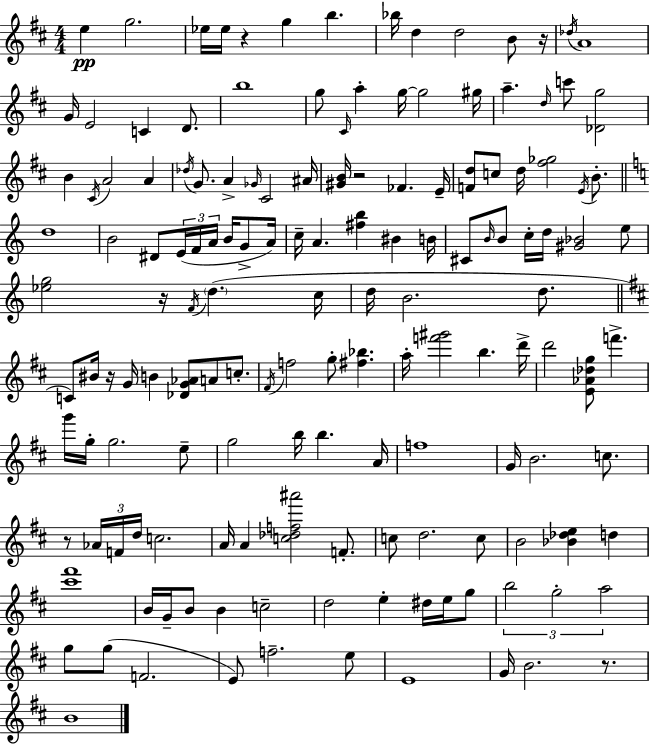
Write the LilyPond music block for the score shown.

{
  \clef treble
  \numericTimeSignature
  \time 4/4
  \key d \major
  e''4\pp g''2. | ees''16 ees''16 r4 g''4 b''4. | bes''16 d''4 d''2 b'8 r16 | \acciaccatura { des''16 } a'1 | \break g'16 e'2 c'4 d'8. | b''1 | g''8 \grace { cis'16 } a''4-. g''16~ g''2 gis''16 | a''4.-- \grace { d''16 } c'''8 <des' g''>2 | \break b'4 \acciaccatura { cis'16 } a'2 a'4 | \acciaccatura { des''16 } g'8. a'4-> \grace { ges'16 } cis'2 ais'16 | <gis' b'>16 r2 fes'4. e'16-- | <f' d''>8 c''8 d''16 <fis'' ges''>2 \acciaccatura { e'16 } b'8.-. | \break \bar "||" \break \key c \major d''1 | b'2 dis'8 \tuplet 3/2 { e'16( f'16 a'16 } b'16 g'8-> a'16) | c''16-- a'4. <fis'' b''>4 bis'4 b'16 | cis'8 \grace { b'16 } b'8 c''16-. d''16 <gis' bes'>2 e''8 | \break <ees'' g''>2 r16 \acciaccatura { f'16 } \parenthesize d''4.( c''16 | d''16 b'2. d''8. | \bar "||" \break \key b \minor c'8) bis'16 r16 g'16 b'4 <des' g' aes'>8 a'8 c''8.-. | \acciaccatura { fis'16 } f''2 g''8-. <fis'' bes''>4. | a''16-. <f''' gis'''>2 b''4. d'''16-> | d'''2 <e' aes' des'' g''>8 f'''4.-> | \break g'''16 g''16-. g''2. e''8-- | g''2 b''16 b''4. a'16 | f''1 | g'16 b'2. c''8. | \break r8 \tuplet 3/2 { aes'16 f'16 d''16 } c''2. | a'16 a'4 <c'' des'' f'' ais'''>2 f'8.-. | c''8 d''2. c''8 | b'2 <bes' des'' e''>4 d''4 | \break <cis''' fis'''>1 | b'16 g'16-- b'8 b'4 c''2-- | d''2 e''4-. dis''16 e''16 g''8 | \tuplet 3/2 { b''2 g''2-. a''2 } | \break g''8 g''8( f'2. | e'8) f''2.-- e''8 | e'1 | g'16 b'2. r8. | \break b'1 | \bar "|."
}